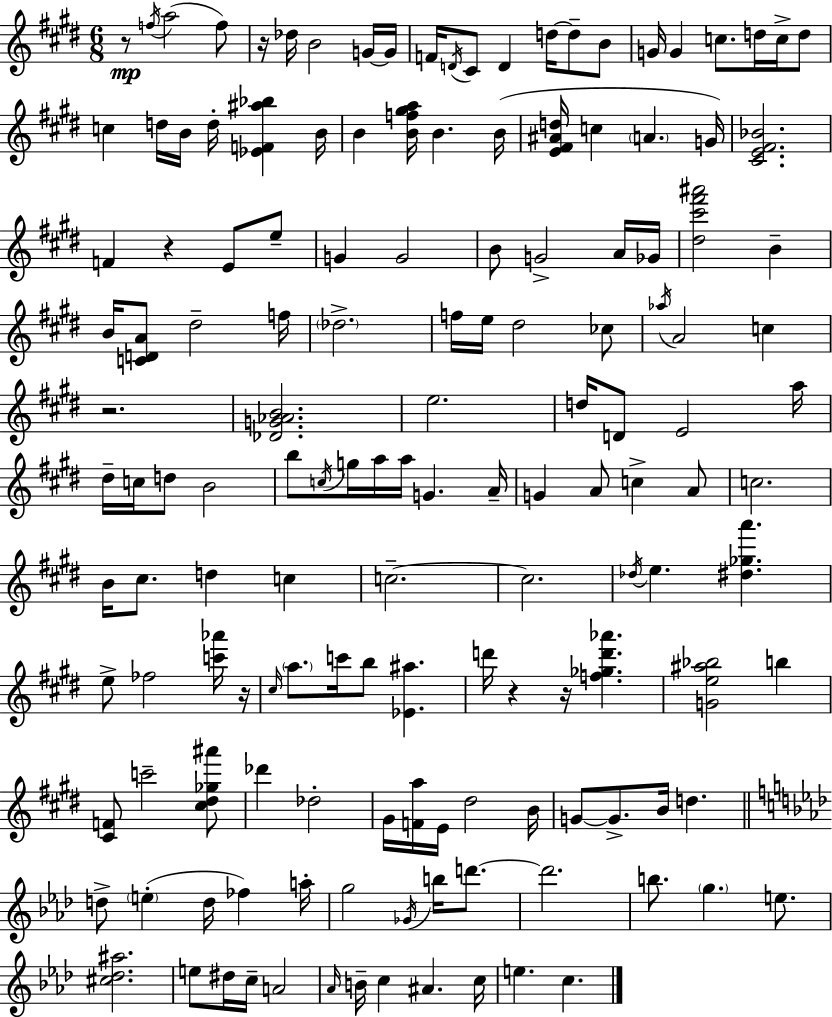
X:1
T:
M:6/8
L:1/8
K:E
!mp!z {/=f/2} (a4 =f) | z/2 _d/2 B4 =G/2- =G/2 | =F/2 {/=D/2} C =D2 =d/2- !tenuto!=d B | =G/2 =G2 =c3/2 =d/2 !accent!=c/2 =d |
=c2 =d/2 B/2 .=d/2 [_E=F^a_b]2 =B/2 | B2 [B=fga]/2 B3 (B/2 | [EF^A=d]/2 =c2 =A3 =G/2) | [CEF_B]6 |
=F2 z2 E !tenuto!e | =G2 =G4 | B !accent!=G4 A/2 _G/2 | [dc'f'^a']4 !tenuto!B2 |
B/2 [=C=DA] !tenuto!^d4 =f/2 | !accent!_d6 | =f/2 e/2 d4 _c | {/_a/2} =A4 =c2 |
z6 | [_D=G_AB]6 | e6 | =d/2 =D E4 a/2 |
!tenuto!d/2 =c/2 =d B4 | b {/=c/2} =g/2 a/2 a/2 =G3 !tenuto!A/2 | =G2 A !accent!=c2 A | =c6 |
B/2 c3/2 =d2 =c2 | !tenuto!=c6- | =c6 | {/_d/2} e3 [^d_ga']3 |
!accent!e _f4 [=c'_a']/2 z/2 | {c/2} a3/2 =c'/2 b [_E^a]3 | =d'/2 z2 z/2 [=f_g=d'_a']3 | [=Ge^a_b]4 =b2 |
[C=F] !tenuto!=c'4 [^cd_g^a'] | _d'2 ._d4 | G/2 [=Fa]/2 E/2 d4 B/2 | =G- !accent!=G3/2 B/2 =d3 ||
K:Ab
!accent!=d (.=e2 =d/2 _f2) .=a/2 | g4 {/_G/2} =b/2 =d'3/2- | =d'6 | =b3/2 g3 =e3/2 |
[^cd^a]6 | =e ^d/2 !tenuto!c/2 =A4 | {A/2} !tenuto!=B/2 c2 ^A3 c/2 | =e3 c3 |]